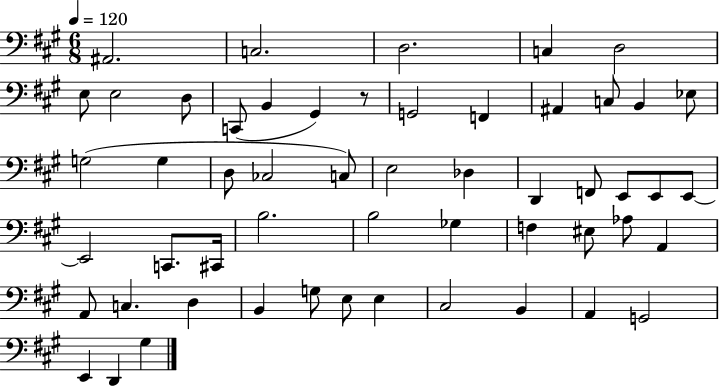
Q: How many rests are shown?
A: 1